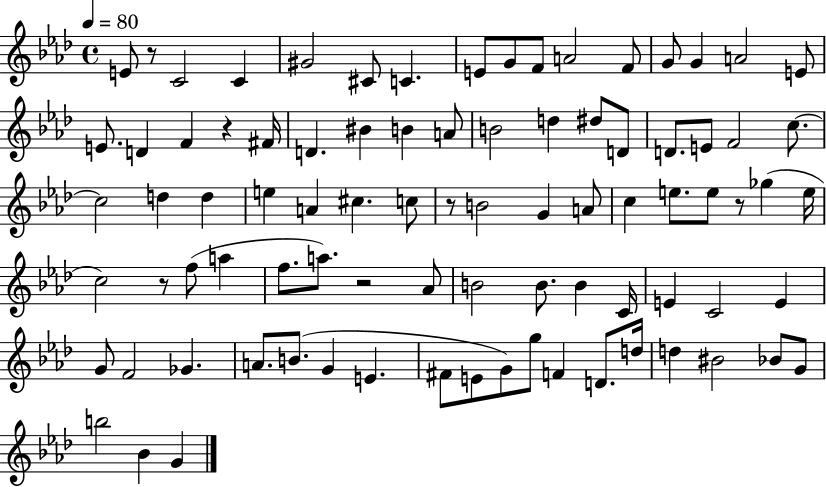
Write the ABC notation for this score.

X:1
T:
M:C
L:1/8
Q:1/4=80
K:Ab
=E z C4 C2 | ^G4 ^C =C3 | =E G F =A4 F | G G2 =A4 =E |
=E3/2 =D2 F2 z2 ^F/2 | =D3 ^B2 =B2 =A | =B4 =d2 ^d =D | =D3/2 =E F4 c3/2- |
c4 =d2 =d2 | =e2 =A2 ^c3 =c | z =B4 G2 =A | c2 =e3/2 =e z (_g2 =e/2 |
c4) z (f =a2 | f3/2 =a3/2) z4 _A | =B4 =B3/2 =B2 C/2 | =E2 C4 =E2 |
G F4 _G3 | =A3/2 (=B3/2 G2 =E3 | ^F =E G) g =F2 =D3/2 =d/2 | =d2 ^B4 _B G |
=b4 _B2 G2 |]